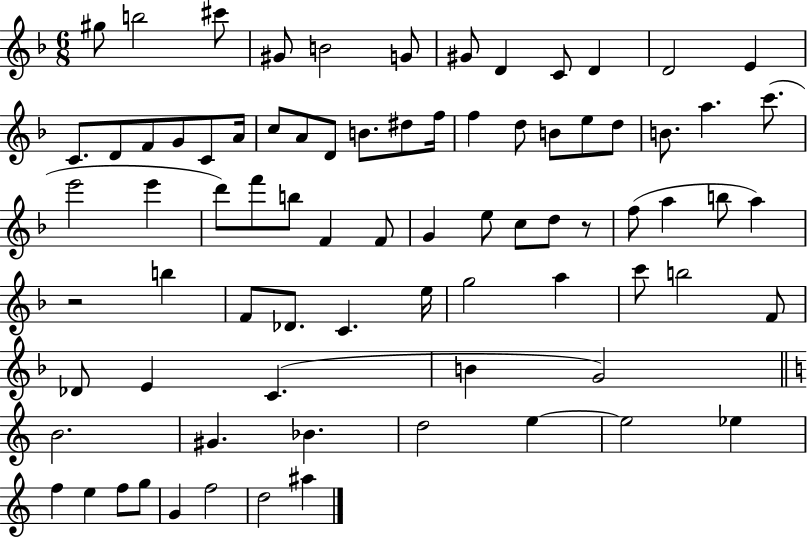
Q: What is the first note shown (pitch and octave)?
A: G#5